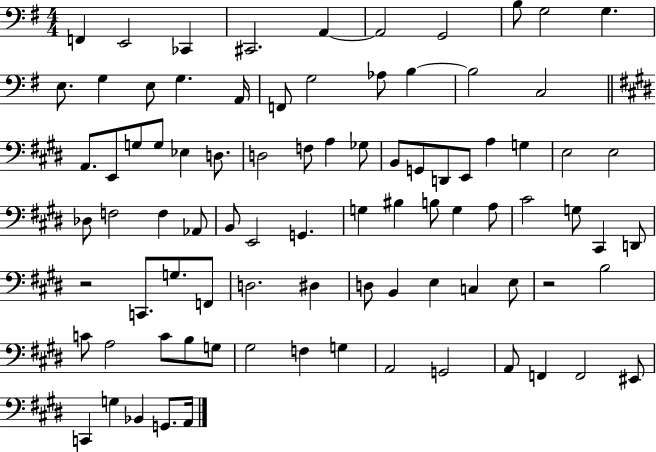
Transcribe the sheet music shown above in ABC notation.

X:1
T:
M:4/4
L:1/8
K:G clef=bass
=F,,2 E,,4 _C,,2 | ^C,,6 A,,2- | A,,4 G,,4 | B, G,4 G,3 |
E,3/2 G,2 E, G,3 A,,/2 | =F,, G,4 _A, B,2- | B,4 C,4 ||
K:E clef=bass
A,,3/2 E,, =G, =G, _E,2 =D,3/2 | =D,4 =F, A,2 _G, | B,, =G,, =D,, E,, A,2 =G,2 | E,4 E,4 |
_D, =F,4 =F,2 _A,, | B,, E,,4 =G,,3 | =G,2 ^B,2 =B, =G,2 A, | C4 =G, C,,2 =D,, |
z4 =C,,3/2 =G,3/2 =F,, | =D,6 ^D,2 | =D, B,,2 E,2 =C,2 E, | z4 B,4 |
=C A,4 =C B, =G, | G,4 =F,2 =G,2 | A,,4 =G,,4 | A,, =F,,2 =F,,4 ^E,, |
=C,,2 =G,2 _B,,2 =G,,3/2 A,,/2 |]